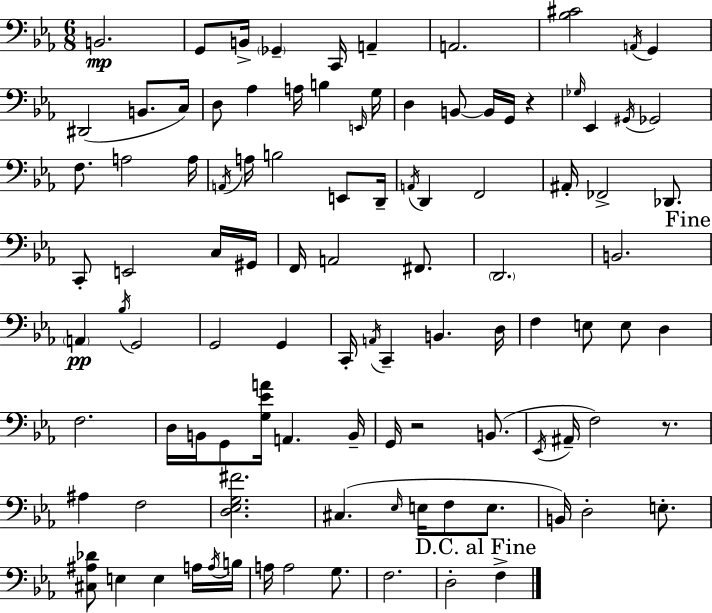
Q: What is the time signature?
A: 6/8